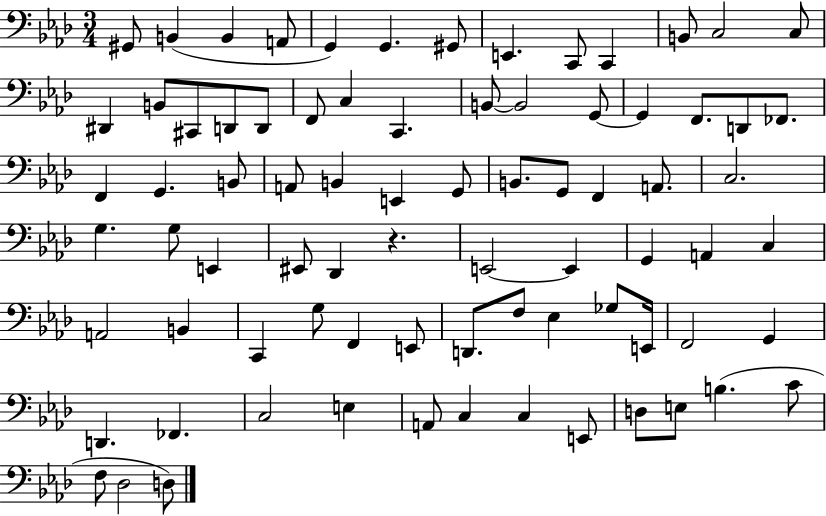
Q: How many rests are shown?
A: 1